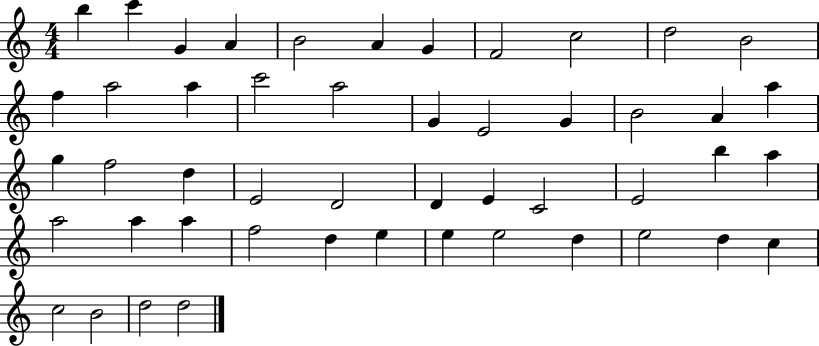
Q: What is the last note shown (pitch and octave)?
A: D5